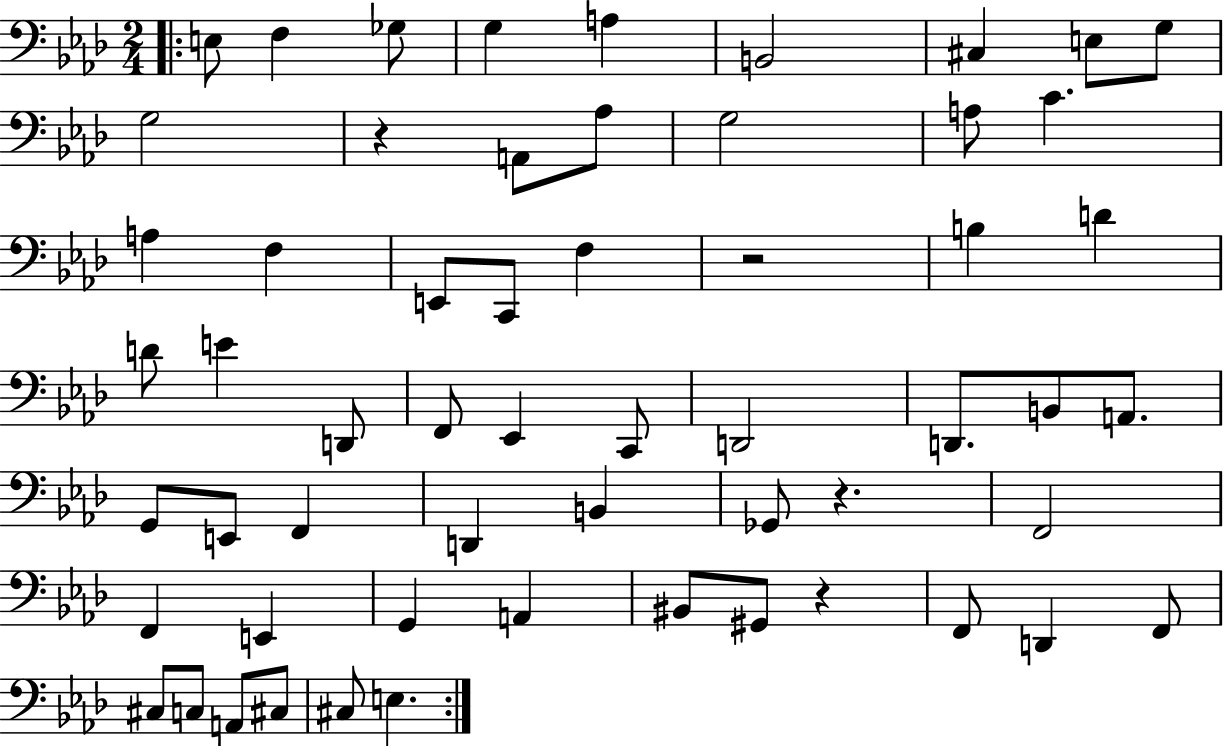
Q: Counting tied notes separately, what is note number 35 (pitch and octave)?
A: F2